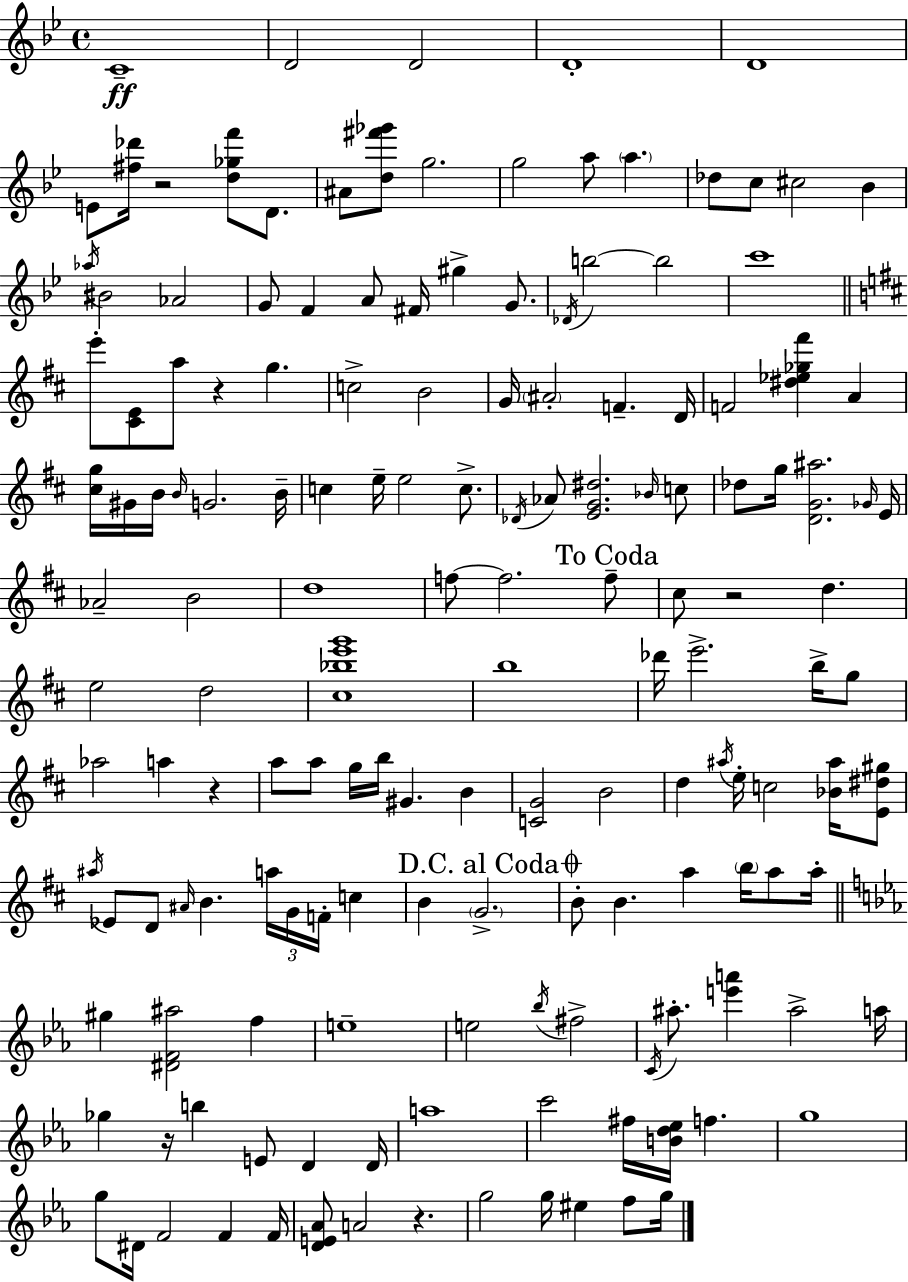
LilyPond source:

{
  \clef treble
  \time 4/4
  \defaultTimeSignature
  \key g \minor
  c'1--\ff | d'2 d'2 | d'1-. | d'1 | \break e'8 <fis'' des'''>16 r2 <d'' ges'' f'''>8 d'8. | ais'8 <d'' fis''' ges'''>8 g''2. | g''2 a''8 \parenthesize a''4. | des''8 c''8 cis''2 bes'4 | \break \acciaccatura { aes''16 } bis'2 aes'2 | g'8 f'4 a'8 fis'16 gis''4-> g'8. | \acciaccatura { des'16 } b''2~ b''2 | c'''1 | \break \bar "||" \break \key d \major e'''8-. <cis' e'>8 a''8 r4 g''4. | c''2-> b'2 | g'16 \parenthesize ais'2-. f'4.-- d'16 | f'2 <dis'' ees'' ges'' fis'''>4 a'4 | \break <cis'' g''>16 gis'16 b'16 \grace { b'16 } g'2. b'16-- | c''4 e''16-- e''2 c''8.-> | \acciaccatura { des'16 } aes'8 <e' g' dis''>2. \grace { bes'16 } c''8 | des''8 g''16 <d' g' ais''>2. \grace { ges'16 } e'16 | \break aes'2-- b'2 | d''1 | f''8~ f''2. f''8-- | \once \override Score.RehearsalMark.break-visibility = #begin-of-line-invisible \once \override Score.RehearsalMark.self-alignment-X = #RIGHT \mark "To Coda" cis''8 r2 d''4. | \break e''2 d''2 | <cis'' bes'' e''' g'''>1 | b''1 | des'''16 e'''2.-> b''16-> g''8 | \break aes''2 a''4 r4 | a''8 a''8 g''16 b''16 gis'4. b'4 | <c' g'>2 b'2 | d''4 \acciaccatura { ais''16 } e''16-. c''2 <bes' ais''>16 <e' dis'' gis''>8 | \break \acciaccatura { ais''16 } ees'8 d'8 \grace { ais'16 } b'4. \tuplet 3/2 { a''16 g'16 f'16-. } c''4 | b'4 \parenthesize g'2.-> | \once \override Score.RehearsalMark.break-visibility = #begin-of-line-invisible \once \override Score.RehearsalMark.self-alignment-X = #RIGHT \mark "D.C. al Coda" <>^\markup { \musicglyph "scripts.coda" } b'8-. b'4. a''4 \parenthesize b''16 a''8 a''16-. | \bar "||" \break \key ees \major gis''4 <dis' f' ais''>2 f''4 | e''1-- | e''2 \acciaccatura { bes''16 } fis''2-> | \acciaccatura { c'16 } ais''8.-. <e''' a'''>4 ais''2-> a''16 | \break ges''4 r16 b''4 e'8 d'4 d'16 | a''1 | c'''2 fis''16 <b' d'' ees''>16 f''4. | g''1 | \break g''8 dis'16 f'2 f'4 f'16 | <d' e' aes'>8 a'2 r4. | g''2 g''16 eis''4 f''8 g''16 | \bar "|."
}